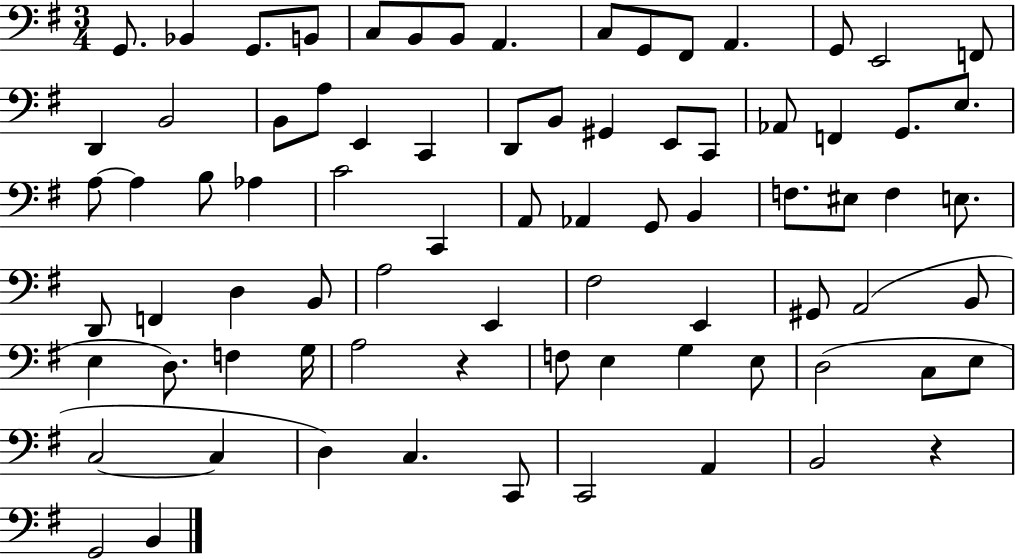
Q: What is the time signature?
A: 3/4